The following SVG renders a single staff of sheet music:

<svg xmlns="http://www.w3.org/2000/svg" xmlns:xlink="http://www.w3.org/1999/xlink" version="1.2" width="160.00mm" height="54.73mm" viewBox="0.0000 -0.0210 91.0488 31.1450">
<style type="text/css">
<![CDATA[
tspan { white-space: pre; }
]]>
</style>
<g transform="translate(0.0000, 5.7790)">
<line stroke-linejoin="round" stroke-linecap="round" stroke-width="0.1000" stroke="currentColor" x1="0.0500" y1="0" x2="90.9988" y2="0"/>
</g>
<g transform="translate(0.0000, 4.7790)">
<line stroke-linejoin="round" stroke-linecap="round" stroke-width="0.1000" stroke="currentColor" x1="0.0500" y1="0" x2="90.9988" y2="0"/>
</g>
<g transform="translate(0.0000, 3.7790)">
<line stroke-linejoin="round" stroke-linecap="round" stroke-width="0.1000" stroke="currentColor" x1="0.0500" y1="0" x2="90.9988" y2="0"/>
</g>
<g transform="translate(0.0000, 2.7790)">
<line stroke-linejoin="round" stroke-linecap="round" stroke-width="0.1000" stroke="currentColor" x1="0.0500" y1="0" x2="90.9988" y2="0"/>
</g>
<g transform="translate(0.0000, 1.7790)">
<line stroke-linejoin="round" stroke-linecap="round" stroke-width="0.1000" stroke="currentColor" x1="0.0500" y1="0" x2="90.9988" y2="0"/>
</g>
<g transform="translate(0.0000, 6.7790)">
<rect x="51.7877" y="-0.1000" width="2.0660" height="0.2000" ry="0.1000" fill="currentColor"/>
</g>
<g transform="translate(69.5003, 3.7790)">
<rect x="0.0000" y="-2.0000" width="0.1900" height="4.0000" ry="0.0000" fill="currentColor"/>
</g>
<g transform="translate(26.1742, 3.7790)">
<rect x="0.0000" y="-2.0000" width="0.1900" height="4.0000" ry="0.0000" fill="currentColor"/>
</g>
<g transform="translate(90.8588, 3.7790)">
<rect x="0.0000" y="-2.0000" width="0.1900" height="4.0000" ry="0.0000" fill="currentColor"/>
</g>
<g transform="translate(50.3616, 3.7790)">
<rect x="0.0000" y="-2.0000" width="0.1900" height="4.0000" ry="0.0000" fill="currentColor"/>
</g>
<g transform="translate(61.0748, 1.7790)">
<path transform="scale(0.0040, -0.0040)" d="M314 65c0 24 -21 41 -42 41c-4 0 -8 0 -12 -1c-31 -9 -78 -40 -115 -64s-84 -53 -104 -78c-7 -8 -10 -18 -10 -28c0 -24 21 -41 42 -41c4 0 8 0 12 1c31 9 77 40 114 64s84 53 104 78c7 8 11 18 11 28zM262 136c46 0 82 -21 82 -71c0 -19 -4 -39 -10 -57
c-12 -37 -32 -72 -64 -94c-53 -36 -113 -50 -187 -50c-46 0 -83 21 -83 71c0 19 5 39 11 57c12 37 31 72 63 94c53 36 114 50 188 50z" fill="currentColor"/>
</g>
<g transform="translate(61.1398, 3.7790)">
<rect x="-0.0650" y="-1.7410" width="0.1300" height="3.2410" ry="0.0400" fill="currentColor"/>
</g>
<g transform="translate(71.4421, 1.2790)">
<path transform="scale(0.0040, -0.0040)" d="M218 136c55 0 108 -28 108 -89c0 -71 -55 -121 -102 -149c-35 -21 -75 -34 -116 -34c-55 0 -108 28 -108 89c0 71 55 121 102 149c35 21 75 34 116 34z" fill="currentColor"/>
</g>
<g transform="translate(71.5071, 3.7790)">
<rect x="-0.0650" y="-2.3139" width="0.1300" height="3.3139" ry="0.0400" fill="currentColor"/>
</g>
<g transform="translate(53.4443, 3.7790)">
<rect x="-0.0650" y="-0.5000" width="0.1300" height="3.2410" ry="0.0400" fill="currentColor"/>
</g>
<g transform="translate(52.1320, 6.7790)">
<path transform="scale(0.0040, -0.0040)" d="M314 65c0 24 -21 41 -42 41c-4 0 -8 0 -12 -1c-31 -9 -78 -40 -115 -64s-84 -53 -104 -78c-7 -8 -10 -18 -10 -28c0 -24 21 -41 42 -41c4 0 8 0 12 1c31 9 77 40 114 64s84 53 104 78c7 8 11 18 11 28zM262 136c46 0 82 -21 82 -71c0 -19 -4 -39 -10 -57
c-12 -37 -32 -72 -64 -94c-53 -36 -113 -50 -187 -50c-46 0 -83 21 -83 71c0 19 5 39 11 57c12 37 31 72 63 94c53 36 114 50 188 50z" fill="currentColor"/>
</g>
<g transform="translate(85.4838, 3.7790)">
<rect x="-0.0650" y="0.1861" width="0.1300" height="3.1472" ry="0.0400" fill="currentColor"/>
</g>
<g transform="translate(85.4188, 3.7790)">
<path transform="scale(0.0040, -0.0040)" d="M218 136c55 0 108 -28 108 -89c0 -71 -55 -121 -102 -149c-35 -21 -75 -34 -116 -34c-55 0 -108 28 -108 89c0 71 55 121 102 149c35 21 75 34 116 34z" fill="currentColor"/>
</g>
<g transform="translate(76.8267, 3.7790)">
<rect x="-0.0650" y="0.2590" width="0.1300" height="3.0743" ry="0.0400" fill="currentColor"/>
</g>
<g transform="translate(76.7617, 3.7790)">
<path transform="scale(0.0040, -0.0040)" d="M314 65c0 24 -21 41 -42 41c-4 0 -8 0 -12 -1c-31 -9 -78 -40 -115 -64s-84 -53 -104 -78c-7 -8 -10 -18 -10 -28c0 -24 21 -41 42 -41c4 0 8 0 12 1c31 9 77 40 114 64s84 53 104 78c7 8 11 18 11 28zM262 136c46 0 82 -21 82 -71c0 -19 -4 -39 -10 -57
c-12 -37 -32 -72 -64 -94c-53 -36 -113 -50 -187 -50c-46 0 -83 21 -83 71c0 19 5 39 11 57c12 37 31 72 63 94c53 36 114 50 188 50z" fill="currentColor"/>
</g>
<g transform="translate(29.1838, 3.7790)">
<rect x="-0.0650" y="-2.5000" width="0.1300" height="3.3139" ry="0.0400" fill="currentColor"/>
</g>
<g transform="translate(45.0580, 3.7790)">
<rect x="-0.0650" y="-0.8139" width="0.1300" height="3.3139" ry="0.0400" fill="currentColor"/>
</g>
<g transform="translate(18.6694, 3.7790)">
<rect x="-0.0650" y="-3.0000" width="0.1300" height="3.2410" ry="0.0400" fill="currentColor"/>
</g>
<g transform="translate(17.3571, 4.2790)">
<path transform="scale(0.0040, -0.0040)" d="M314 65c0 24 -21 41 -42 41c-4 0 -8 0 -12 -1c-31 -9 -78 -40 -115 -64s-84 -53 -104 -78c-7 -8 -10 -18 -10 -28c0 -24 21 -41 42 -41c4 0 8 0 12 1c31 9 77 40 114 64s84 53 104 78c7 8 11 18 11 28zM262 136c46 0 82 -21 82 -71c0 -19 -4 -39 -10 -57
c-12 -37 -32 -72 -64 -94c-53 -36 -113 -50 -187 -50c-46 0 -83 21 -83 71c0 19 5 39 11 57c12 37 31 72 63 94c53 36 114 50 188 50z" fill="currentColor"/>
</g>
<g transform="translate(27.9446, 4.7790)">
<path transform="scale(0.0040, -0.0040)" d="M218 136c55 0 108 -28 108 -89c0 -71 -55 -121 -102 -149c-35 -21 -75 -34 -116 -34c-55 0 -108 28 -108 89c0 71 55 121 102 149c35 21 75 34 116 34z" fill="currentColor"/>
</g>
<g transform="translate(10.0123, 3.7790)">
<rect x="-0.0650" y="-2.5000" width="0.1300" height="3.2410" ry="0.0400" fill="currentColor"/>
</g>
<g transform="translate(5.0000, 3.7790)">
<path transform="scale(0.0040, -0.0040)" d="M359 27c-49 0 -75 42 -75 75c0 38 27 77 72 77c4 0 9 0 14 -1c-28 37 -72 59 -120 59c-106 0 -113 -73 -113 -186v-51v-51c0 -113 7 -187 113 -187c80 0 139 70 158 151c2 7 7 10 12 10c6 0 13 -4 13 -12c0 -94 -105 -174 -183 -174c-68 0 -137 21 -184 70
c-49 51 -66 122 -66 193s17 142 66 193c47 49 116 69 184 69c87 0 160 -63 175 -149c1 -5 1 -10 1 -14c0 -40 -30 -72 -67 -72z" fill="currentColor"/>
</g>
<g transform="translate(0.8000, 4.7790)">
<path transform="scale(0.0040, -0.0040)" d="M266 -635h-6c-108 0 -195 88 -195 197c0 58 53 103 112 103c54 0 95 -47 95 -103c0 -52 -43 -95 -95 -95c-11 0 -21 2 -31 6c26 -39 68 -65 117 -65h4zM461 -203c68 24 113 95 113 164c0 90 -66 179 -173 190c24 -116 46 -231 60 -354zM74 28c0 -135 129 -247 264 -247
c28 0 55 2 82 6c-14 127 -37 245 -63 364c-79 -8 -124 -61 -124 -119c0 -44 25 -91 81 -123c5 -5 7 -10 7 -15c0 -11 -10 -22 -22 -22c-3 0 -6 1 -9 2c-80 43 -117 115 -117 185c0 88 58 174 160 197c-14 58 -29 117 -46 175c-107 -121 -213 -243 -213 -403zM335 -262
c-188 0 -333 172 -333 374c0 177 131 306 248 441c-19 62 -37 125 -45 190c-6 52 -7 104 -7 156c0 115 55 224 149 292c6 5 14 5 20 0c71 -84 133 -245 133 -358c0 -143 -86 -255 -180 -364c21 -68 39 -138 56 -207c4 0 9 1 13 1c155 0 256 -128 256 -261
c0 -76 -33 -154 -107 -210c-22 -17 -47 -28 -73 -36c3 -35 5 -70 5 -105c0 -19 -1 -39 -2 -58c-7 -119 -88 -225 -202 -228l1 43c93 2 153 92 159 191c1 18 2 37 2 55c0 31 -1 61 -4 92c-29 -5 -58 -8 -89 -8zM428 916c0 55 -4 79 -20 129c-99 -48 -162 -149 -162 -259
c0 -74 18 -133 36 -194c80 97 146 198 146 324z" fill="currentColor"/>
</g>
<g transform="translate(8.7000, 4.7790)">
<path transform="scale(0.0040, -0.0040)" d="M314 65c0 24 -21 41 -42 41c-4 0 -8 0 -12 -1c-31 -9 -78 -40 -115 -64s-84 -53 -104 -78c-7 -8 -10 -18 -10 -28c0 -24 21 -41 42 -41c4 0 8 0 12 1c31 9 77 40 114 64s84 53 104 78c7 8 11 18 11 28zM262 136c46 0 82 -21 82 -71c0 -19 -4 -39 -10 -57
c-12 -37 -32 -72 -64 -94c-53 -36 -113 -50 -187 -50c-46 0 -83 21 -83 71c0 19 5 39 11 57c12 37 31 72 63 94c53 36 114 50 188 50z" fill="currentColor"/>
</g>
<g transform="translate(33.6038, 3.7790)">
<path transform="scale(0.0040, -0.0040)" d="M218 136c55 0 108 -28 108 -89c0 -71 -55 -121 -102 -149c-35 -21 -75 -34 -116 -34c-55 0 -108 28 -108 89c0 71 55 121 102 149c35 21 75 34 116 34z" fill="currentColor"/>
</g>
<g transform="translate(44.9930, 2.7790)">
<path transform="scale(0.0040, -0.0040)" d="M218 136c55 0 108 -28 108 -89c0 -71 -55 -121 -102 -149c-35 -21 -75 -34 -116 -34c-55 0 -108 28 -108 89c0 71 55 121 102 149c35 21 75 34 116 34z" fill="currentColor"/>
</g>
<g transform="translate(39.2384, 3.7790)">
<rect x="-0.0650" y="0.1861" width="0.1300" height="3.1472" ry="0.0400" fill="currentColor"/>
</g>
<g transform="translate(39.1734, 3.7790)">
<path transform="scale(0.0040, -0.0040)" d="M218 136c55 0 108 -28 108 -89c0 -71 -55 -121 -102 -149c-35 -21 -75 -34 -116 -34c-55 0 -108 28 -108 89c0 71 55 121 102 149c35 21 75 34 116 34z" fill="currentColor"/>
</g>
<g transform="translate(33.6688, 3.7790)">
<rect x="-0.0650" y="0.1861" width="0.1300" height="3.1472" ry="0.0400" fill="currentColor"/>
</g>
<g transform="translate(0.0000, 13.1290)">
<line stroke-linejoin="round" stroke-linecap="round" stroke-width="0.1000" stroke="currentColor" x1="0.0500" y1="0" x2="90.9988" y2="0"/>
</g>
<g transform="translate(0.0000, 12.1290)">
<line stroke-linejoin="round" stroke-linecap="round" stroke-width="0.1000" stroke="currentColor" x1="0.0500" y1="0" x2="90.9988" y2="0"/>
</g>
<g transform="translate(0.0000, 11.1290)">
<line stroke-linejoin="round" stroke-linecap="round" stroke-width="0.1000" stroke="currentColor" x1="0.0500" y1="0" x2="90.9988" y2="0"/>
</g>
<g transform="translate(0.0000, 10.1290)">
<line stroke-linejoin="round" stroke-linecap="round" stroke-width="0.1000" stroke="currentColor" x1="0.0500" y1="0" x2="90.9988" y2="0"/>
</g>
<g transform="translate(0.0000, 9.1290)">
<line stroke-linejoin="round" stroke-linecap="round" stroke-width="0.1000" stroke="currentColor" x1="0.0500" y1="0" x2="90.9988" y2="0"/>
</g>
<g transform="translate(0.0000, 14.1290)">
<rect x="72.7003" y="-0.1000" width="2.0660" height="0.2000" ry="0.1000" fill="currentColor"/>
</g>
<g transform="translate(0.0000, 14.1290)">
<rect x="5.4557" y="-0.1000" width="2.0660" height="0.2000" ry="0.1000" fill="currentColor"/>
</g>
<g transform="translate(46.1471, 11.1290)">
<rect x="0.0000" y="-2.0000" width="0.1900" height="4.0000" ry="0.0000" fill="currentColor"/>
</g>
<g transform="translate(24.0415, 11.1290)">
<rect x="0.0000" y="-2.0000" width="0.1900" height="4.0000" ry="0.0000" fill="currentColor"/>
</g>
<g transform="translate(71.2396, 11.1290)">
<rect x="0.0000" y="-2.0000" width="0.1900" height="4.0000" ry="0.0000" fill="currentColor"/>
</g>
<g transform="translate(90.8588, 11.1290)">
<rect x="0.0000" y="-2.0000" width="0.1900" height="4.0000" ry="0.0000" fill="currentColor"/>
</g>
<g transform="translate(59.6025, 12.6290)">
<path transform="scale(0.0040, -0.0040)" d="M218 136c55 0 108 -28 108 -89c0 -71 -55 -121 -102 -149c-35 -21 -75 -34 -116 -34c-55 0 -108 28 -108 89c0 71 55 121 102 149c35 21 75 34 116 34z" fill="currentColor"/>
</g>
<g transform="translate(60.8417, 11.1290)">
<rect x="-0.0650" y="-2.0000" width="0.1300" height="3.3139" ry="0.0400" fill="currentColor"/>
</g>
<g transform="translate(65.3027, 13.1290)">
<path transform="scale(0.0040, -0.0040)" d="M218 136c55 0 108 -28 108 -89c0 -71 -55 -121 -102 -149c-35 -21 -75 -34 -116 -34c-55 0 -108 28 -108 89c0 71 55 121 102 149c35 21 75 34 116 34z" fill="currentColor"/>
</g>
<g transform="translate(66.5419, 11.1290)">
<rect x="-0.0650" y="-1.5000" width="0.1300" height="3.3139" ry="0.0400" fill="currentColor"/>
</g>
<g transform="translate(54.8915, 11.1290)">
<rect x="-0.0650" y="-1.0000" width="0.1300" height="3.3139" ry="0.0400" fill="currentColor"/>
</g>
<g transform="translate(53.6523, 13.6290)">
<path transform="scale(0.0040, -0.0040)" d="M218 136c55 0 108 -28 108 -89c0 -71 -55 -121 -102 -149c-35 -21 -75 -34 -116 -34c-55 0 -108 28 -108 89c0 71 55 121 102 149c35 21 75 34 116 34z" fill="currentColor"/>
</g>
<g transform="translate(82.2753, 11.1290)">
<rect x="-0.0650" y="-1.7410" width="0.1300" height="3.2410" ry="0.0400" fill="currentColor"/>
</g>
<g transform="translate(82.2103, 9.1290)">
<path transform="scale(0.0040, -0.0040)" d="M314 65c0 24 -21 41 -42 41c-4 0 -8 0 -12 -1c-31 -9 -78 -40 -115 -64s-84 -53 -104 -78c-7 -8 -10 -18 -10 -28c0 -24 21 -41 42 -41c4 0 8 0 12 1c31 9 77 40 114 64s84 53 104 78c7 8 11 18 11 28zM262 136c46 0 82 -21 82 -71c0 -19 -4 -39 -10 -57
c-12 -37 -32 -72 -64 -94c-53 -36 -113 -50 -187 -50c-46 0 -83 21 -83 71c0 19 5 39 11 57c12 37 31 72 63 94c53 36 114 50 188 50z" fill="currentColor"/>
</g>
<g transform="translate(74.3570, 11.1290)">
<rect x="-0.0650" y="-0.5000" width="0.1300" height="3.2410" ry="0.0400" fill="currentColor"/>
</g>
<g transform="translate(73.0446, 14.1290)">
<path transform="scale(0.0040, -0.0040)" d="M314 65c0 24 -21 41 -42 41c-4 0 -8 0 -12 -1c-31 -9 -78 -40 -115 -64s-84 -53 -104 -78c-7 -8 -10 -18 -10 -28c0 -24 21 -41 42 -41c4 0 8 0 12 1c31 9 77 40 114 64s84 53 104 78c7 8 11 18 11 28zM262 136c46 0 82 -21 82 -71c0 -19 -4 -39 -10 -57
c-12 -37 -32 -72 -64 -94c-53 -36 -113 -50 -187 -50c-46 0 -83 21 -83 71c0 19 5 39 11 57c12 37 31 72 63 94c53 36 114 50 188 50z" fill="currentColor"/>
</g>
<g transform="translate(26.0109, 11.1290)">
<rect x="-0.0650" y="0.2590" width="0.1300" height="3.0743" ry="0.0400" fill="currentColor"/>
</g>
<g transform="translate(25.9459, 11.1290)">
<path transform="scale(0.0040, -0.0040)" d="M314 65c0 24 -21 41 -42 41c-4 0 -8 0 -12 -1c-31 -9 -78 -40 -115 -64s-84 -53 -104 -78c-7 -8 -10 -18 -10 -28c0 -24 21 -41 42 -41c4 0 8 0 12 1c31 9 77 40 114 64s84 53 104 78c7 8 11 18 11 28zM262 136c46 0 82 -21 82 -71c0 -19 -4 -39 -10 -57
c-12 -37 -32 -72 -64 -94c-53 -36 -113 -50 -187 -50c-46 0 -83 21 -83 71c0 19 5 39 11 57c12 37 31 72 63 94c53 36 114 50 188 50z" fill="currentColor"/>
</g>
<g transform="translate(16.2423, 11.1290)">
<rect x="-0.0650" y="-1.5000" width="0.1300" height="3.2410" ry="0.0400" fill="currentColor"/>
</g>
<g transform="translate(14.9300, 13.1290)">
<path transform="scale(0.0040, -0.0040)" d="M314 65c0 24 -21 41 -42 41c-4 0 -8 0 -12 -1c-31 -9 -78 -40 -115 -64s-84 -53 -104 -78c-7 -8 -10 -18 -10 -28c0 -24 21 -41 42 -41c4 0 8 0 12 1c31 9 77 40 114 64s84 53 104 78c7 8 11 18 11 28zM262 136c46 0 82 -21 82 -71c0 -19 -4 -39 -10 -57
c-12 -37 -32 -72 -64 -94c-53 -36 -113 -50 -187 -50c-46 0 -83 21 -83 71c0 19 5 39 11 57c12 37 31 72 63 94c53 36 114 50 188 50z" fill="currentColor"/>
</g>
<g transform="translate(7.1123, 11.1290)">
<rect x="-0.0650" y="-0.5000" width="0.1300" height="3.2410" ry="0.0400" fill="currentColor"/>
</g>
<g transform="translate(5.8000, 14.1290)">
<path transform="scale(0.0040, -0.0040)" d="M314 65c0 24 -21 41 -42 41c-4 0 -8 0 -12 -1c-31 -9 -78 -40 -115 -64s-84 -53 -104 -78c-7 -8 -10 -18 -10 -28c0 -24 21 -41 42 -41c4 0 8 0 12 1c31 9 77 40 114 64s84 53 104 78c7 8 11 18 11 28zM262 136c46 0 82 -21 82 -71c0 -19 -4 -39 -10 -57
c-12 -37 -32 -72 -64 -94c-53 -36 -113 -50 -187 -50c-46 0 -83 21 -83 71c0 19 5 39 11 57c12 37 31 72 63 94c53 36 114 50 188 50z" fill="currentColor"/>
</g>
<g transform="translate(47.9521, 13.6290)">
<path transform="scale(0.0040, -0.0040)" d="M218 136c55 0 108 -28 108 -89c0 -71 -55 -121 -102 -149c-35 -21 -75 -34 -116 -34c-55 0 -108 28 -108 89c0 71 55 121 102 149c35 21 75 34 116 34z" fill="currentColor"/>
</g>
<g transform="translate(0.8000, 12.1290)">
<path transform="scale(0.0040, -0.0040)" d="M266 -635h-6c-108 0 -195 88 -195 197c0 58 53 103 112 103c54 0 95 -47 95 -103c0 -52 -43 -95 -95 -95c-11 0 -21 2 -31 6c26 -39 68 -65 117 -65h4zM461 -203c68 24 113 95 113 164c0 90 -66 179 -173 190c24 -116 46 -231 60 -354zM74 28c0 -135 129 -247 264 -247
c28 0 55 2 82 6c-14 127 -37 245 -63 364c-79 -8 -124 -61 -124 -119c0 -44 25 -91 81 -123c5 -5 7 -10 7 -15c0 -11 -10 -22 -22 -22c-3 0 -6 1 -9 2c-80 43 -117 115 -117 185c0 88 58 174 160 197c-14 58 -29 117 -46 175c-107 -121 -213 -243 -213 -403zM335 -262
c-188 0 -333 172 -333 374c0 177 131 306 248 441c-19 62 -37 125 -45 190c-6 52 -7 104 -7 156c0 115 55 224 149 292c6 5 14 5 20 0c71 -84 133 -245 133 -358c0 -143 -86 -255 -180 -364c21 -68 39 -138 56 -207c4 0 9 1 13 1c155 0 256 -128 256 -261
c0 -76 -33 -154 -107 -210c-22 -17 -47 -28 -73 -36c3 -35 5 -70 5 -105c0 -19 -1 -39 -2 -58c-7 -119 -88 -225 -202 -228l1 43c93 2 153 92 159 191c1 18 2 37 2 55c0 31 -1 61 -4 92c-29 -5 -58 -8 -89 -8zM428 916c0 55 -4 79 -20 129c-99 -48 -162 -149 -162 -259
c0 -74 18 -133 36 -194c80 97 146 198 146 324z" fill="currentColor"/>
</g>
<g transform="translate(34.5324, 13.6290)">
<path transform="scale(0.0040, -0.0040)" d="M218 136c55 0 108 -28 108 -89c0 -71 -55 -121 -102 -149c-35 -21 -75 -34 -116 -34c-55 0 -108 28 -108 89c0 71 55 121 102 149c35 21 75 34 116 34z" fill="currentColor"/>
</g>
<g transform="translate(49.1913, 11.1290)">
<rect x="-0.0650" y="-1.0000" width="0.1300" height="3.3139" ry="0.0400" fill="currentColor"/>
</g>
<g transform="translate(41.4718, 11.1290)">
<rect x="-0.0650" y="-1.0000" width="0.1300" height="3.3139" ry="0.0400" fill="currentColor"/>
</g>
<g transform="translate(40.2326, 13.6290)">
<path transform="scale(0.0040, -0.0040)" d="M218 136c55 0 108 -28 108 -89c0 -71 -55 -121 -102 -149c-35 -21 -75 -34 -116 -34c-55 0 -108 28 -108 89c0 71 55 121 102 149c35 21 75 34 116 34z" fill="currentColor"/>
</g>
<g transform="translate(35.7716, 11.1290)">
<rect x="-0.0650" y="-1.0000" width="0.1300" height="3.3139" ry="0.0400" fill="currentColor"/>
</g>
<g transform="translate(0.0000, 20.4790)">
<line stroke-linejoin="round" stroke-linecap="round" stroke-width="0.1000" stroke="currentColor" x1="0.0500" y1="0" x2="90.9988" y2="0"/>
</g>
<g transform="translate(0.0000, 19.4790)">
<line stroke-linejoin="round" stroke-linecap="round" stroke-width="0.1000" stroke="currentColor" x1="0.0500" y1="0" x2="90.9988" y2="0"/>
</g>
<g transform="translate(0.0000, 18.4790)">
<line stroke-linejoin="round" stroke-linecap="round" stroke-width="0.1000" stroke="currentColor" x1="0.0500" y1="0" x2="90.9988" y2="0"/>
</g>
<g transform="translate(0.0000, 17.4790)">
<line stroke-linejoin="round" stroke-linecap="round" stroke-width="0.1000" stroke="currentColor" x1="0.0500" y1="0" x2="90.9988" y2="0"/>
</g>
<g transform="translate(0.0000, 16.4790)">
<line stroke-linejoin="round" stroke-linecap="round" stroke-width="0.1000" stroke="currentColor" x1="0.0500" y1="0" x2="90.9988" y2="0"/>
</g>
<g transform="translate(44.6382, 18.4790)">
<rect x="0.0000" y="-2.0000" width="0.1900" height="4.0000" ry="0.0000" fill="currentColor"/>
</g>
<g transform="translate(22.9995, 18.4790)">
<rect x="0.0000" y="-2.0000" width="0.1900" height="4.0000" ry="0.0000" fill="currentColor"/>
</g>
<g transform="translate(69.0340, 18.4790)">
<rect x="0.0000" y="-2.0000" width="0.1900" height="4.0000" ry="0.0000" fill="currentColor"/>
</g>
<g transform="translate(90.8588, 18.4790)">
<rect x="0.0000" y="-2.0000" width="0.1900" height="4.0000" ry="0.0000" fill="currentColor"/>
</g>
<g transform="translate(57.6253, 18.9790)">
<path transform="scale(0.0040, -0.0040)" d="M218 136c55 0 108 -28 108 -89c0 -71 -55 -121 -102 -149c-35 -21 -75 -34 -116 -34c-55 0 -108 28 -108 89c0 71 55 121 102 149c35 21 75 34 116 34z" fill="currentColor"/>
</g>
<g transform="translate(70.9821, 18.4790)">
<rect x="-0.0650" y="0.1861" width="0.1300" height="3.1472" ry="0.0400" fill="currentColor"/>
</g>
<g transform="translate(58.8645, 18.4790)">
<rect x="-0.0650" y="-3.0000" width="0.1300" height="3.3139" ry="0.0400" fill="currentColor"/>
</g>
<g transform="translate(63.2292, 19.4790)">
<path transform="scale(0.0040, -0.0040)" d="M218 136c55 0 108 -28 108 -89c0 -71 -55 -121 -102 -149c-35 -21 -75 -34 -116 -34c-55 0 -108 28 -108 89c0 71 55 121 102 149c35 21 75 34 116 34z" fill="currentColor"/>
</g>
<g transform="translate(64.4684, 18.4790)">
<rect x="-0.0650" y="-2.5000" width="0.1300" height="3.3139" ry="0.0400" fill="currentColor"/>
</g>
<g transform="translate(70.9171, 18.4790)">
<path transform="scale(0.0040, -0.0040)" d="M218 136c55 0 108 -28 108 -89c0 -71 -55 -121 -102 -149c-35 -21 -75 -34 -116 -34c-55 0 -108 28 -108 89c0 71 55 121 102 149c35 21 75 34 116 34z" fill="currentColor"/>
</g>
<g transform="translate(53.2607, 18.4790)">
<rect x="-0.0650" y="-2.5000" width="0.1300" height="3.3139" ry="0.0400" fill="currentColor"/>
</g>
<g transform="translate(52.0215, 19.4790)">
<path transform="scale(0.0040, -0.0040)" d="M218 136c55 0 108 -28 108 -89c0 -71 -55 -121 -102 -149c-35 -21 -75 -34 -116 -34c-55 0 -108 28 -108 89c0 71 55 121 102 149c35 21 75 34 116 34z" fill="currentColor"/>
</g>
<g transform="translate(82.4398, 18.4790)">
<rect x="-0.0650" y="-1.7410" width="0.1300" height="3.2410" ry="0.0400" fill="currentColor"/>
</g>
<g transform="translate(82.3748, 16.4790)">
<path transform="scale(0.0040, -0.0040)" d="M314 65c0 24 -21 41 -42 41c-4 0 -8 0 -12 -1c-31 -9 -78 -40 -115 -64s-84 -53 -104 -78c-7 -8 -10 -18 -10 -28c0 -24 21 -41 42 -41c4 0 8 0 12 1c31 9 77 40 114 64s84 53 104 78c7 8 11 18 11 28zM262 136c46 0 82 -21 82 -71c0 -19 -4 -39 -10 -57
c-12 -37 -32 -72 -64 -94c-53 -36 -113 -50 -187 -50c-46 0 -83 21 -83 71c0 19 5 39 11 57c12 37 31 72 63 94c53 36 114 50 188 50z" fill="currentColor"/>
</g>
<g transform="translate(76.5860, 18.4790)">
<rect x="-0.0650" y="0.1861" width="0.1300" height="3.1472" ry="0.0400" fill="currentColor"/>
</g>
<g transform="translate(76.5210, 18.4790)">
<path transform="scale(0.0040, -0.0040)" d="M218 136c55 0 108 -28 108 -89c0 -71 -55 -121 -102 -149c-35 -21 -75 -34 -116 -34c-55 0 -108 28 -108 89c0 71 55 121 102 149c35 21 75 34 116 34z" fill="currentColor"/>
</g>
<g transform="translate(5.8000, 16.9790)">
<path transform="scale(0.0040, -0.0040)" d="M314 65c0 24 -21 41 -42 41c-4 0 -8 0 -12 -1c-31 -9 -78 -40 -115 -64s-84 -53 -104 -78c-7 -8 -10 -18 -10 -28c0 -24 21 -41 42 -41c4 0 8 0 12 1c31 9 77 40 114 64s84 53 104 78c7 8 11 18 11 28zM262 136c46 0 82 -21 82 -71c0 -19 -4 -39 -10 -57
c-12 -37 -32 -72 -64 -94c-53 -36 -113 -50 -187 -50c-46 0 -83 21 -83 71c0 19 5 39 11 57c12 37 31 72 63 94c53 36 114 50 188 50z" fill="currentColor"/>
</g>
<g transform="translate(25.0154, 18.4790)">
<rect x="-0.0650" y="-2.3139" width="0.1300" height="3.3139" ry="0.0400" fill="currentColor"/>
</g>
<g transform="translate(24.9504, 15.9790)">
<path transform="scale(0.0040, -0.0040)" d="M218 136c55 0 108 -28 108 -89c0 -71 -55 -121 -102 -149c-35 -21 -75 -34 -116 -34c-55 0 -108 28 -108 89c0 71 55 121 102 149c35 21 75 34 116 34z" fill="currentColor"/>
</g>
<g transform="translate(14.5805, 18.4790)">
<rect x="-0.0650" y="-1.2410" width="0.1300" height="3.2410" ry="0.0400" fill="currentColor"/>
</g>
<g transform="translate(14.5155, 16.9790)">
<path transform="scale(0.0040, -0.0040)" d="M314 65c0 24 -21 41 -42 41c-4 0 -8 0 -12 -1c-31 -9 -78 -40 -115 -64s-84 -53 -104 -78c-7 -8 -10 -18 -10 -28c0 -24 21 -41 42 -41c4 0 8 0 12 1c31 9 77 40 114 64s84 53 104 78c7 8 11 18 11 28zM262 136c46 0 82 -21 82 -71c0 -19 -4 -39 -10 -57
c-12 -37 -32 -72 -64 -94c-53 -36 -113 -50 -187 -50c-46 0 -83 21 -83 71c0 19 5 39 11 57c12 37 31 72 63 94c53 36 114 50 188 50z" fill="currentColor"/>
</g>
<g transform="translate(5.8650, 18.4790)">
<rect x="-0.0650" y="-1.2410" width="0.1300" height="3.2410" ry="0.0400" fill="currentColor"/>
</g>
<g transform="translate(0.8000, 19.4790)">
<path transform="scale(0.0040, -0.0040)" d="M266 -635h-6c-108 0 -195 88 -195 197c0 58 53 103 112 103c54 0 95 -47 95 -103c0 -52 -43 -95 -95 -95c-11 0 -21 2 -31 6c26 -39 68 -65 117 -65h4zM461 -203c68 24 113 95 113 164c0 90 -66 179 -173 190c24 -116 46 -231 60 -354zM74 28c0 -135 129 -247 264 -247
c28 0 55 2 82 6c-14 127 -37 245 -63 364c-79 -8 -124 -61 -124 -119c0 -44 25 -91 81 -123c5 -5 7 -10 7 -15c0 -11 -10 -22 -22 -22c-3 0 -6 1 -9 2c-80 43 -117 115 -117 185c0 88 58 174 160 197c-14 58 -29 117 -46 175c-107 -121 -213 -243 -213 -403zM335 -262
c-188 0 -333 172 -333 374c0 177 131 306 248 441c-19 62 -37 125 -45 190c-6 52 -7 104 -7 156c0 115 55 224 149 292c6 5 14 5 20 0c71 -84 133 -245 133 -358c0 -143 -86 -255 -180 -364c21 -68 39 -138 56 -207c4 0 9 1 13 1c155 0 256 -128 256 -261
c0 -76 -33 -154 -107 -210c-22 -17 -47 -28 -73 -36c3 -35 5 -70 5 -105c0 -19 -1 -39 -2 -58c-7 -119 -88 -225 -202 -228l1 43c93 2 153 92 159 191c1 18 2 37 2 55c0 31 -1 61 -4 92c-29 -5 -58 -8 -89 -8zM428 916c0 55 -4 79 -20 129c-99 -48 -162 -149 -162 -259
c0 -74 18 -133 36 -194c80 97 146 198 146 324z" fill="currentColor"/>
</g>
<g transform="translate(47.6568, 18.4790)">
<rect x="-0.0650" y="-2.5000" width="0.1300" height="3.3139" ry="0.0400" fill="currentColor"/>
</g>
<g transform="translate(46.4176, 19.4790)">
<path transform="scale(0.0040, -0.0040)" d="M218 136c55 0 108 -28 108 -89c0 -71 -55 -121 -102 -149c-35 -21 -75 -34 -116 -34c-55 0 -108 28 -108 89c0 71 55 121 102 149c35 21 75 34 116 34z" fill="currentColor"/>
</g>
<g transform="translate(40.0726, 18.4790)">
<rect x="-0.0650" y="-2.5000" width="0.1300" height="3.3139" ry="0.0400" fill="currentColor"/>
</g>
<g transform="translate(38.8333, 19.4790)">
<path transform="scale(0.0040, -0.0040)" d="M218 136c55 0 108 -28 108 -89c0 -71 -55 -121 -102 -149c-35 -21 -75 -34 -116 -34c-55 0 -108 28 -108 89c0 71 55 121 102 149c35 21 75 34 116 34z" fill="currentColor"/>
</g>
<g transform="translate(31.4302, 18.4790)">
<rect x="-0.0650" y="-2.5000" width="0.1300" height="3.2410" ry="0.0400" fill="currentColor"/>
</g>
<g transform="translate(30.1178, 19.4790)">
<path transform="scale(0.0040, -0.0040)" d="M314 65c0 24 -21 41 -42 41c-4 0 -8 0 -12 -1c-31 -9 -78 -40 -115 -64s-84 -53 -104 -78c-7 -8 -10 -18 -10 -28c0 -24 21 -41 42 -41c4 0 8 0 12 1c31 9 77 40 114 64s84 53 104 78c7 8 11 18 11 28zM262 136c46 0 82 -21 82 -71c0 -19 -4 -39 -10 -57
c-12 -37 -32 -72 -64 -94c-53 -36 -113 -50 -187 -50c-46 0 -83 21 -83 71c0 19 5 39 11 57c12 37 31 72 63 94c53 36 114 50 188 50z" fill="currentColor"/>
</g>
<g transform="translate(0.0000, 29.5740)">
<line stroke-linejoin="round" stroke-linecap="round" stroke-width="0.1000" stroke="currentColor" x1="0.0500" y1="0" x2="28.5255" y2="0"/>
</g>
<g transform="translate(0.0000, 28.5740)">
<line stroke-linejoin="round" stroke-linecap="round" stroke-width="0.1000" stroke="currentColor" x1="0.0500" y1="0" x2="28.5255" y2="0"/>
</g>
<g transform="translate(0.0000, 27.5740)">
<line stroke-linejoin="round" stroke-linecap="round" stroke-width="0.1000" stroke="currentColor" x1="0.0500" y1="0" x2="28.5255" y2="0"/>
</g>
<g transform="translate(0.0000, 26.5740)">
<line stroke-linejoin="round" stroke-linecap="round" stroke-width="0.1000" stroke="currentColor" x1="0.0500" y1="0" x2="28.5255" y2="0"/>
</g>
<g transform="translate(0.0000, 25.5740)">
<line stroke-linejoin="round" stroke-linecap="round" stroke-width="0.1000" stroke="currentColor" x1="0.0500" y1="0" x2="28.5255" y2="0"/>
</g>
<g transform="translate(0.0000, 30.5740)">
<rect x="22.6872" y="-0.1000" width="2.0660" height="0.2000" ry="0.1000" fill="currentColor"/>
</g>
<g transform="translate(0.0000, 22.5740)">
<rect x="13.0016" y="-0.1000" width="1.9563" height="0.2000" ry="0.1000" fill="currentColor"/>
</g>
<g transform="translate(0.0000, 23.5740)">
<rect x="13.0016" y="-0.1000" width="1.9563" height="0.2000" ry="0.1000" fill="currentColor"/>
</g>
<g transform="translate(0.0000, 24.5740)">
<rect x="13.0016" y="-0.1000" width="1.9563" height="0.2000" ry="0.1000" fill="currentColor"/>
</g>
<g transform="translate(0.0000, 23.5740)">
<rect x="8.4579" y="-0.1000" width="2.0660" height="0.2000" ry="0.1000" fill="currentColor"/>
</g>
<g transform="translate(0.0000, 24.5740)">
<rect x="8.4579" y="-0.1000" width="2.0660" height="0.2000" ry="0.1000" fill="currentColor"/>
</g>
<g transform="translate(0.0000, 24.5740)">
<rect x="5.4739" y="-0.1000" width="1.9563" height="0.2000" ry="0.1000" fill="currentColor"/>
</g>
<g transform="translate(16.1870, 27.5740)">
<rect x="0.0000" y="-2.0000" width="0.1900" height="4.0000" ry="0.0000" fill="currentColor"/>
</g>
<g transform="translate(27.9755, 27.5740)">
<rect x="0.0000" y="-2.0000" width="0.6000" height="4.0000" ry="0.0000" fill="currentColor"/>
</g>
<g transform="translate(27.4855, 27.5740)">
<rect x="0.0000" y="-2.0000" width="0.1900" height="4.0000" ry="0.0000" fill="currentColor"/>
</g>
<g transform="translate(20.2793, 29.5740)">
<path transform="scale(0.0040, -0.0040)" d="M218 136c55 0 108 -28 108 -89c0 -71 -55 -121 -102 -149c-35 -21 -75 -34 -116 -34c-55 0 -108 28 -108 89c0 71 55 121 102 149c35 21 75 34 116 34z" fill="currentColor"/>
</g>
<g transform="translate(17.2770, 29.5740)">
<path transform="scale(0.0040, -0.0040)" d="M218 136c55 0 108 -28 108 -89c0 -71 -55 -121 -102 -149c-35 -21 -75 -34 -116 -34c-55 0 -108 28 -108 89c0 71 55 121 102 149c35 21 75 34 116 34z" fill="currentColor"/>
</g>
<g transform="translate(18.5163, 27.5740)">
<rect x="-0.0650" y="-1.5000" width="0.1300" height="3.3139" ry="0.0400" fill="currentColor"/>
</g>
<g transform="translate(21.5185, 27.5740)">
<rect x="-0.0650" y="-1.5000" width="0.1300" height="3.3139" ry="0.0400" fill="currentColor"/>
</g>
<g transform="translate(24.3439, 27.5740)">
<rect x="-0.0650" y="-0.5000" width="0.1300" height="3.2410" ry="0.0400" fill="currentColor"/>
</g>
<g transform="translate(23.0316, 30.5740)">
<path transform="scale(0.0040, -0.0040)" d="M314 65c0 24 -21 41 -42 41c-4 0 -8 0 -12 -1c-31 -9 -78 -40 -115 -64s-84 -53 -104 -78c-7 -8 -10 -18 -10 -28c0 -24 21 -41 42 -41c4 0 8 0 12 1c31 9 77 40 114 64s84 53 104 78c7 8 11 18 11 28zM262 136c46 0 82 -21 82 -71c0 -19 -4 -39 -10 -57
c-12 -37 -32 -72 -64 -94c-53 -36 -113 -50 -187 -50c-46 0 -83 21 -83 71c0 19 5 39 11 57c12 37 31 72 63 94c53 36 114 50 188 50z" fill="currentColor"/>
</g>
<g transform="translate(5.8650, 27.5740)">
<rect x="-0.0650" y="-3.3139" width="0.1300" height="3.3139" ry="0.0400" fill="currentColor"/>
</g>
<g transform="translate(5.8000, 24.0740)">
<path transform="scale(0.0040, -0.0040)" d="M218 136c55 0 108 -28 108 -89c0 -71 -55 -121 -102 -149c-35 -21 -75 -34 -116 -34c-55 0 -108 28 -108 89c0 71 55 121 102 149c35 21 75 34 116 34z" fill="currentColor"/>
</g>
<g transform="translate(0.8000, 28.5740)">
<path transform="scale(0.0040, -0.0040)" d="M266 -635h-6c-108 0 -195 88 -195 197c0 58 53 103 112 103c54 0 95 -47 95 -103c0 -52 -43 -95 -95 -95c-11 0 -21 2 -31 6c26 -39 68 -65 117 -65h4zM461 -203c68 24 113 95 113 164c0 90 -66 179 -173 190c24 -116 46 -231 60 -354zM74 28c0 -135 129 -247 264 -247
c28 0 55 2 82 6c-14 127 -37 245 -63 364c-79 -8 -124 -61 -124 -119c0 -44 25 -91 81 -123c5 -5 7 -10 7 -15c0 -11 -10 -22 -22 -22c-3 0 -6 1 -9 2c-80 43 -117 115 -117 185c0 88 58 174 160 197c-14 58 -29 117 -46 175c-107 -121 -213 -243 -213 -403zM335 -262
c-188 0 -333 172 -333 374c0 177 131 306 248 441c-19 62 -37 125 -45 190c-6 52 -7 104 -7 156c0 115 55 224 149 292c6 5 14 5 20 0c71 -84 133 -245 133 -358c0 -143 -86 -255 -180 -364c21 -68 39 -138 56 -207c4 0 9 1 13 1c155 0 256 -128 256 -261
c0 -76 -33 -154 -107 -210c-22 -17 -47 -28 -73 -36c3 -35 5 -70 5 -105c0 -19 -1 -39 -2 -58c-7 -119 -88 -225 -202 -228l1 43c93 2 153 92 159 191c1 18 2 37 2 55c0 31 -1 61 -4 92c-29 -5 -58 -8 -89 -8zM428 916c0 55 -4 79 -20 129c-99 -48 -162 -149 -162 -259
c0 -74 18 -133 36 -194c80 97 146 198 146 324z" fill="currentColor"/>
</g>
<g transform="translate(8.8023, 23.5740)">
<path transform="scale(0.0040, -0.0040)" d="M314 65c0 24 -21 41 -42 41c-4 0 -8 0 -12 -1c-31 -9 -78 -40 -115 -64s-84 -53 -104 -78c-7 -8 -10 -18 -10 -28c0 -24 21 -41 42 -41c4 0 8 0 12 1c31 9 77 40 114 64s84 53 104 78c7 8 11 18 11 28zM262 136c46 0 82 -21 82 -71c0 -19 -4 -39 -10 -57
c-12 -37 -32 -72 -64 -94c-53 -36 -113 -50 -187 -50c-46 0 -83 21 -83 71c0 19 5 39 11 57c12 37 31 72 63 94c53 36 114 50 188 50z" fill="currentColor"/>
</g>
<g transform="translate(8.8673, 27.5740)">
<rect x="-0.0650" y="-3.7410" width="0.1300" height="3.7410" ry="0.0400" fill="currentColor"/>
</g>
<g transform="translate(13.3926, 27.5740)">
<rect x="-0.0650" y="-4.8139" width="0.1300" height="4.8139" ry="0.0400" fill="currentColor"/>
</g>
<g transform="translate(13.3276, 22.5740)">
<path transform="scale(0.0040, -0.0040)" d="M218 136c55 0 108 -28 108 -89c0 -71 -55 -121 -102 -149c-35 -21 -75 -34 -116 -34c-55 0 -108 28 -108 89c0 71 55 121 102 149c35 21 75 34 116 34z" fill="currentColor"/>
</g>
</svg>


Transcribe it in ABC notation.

X:1
T:
M:C
L:1/8
K:C
G4 A4 | G2 B2 B2 d2 | C4 f4 | g2 B4 B2 |
C4 E4 | B4 D2 D2 | D2 D2 F2 E2 | C4 f4 |
e4 e4 | g2 G4 G2 | G2 G2 A2 G2 | B2 B2 f4 |
b2 c'4 e'2 | E2 E2 C4 |]